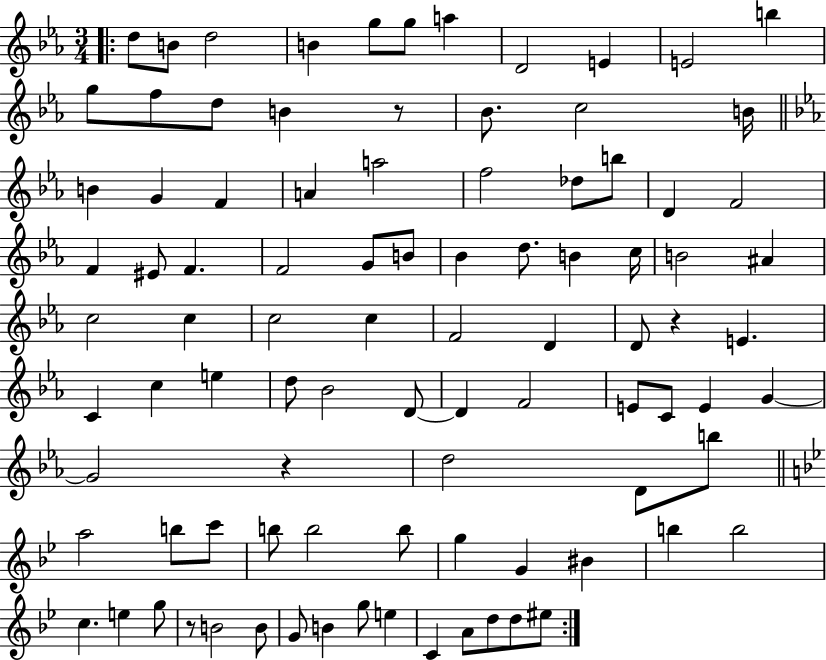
D5/e B4/e D5/h B4/q G5/e G5/e A5/q D4/h E4/q E4/h B5/q G5/e F5/e D5/e B4/q R/e Bb4/e. C5/h B4/s B4/q G4/q F4/q A4/q A5/h F5/h Db5/e B5/e D4/q F4/h F4/q E#4/e F4/q. F4/h G4/e B4/e Bb4/q D5/e. B4/q C5/s B4/h A#4/q C5/h C5/q C5/h C5/q F4/h D4/q D4/e R/q E4/q. C4/q C5/q E5/q D5/e Bb4/h D4/e D4/q F4/h E4/e C4/e E4/q G4/q G4/h R/q D5/h D4/e B5/e A5/h B5/e C6/e B5/e B5/h B5/e G5/q G4/q B#4/q B5/q B5/h C5/q. E5/q G5/e R/e B4/h B4/e G4/e B4/q G5/e E5/q C4/q A4/e D5/e D5/e E#5/e